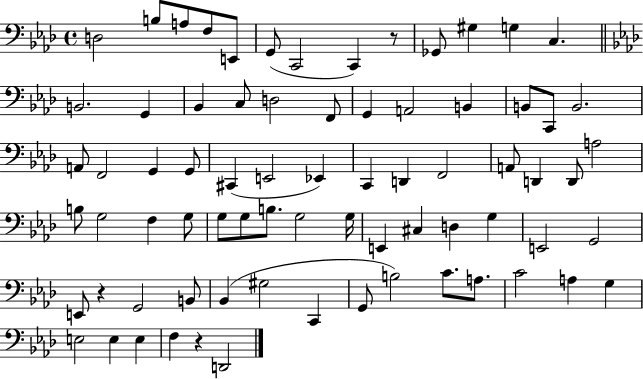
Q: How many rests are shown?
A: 3